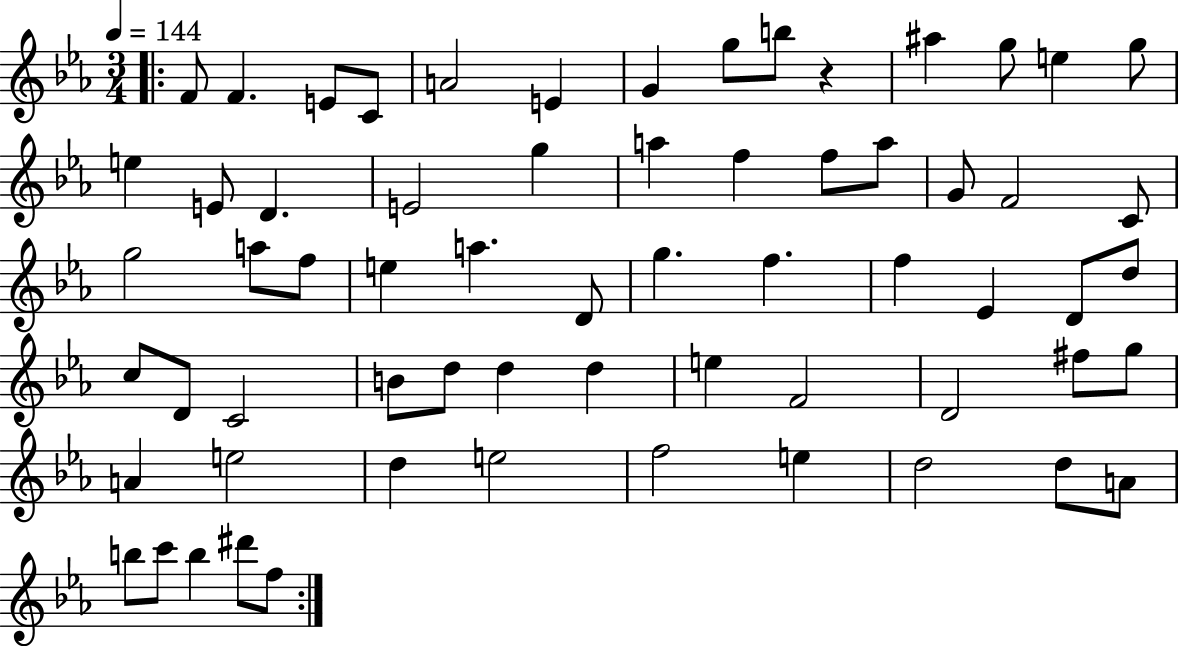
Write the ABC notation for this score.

X:1
T:
M:3/4
L:1/8
Q:1/4=144
K:Eb
|: F F3 =E C | =A4 =E2 | G2 g =b z2 | ^a2 g =e2 g |
=e2 =E D3 | =E4 g2 | =a2 f2 f =a | G F4 C |
g4 =a f | =e2 =a3 D | g3 f3 | f2 E2 D d |
c D C4 | =B d d2 d2 | =e2 F4 | D4 ^f g |
=A2 =e4 | d2 =e4 | f4 =e2 | d4 d =A |
=b c' =b2 ^d' f :|